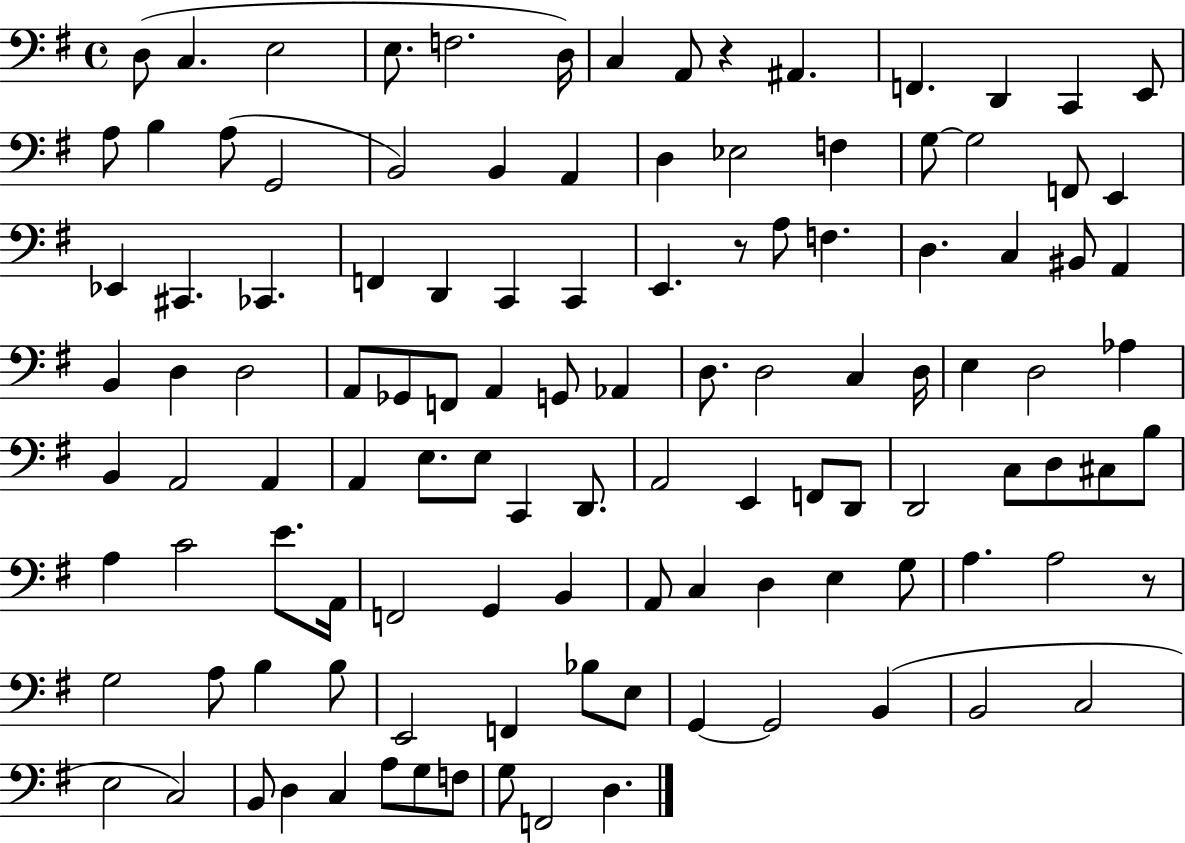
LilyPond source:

{
  \clef bass
  \time 4/4
  \defaultTimeSignature
  \key g \major
  d8( c4. e2 | e8. f2. d16) | c4 a,8 r4 ais,4. | f,4. d,4 c,4 e,8 | \break a8 b4 a8( g,2 | b,2) b,4 a,4 | d4 ees2 f4 | g8~ g2 f,8 e,4 | \break ees,4 cis,4. ces,4. | f,4 d,4 c,4 c,4 | e,4. r8 a8 f4. | d4. c4 bis,8 a,4 | \break b,4 d4 d2 | a,8 ges,8 f,8 a,4 g,8 aes,4 | d8. d2 c4 d16 | e4 d2 aes4 | \break b,4 a,2 a,4 | a,4 e8. e8 c,4 d,8. | a,2 e,4 f,8 d,8 | d,2 c8 d8 cis8 b8 | \break a4 c'2 e'8. a,16 | f,2 g,4 b,4 | a,8 c4 d4 e4 g8 | a4. a2 r8 | \break g2 a8 b4 b8 | e,2 f,4 bes8 e8 | g,4~ g,2 b,4( | b,2 c2 | \break e2 c2) | b,8 d4 c4 a8 g8 f8 | g8 f,2 d4. | \bar "|."
}